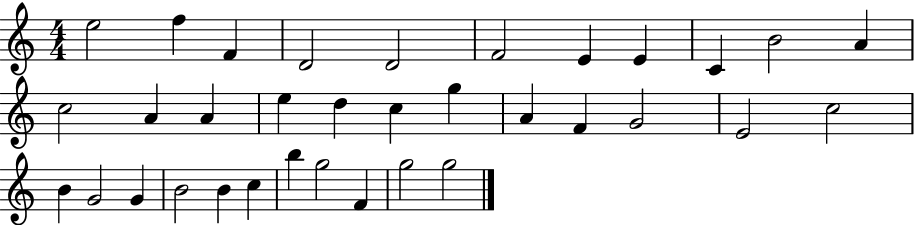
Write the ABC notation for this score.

X:1
T:
M:4/4
L:1/8
K:C
e4 f2 F2 | D4 D4 | F4 E2 E2 | C2 B4 A2 |
c4 A2 A2 | e2 d2 c2 g2 | A2 F2 G4 | E4 c4 |
B2 G4 G2 | B4 B2 c2 | b2 g4 F2 | g4 g4 |]